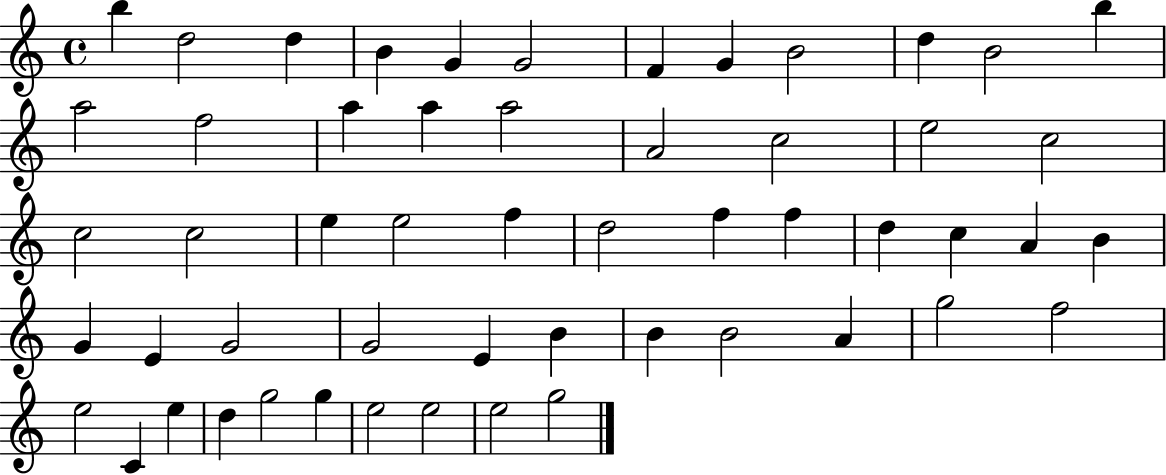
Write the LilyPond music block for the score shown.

{
  \clef treble
  \time 4/4
  \defaultTimeSignature
  \key c \major
  b''4 d''2 d''4 | b'4 g'4 g'2 | f'4 g'4 b'2 | d''4 b'2 b''4 | \break a''2 f''2 | a''4 a''4 a''2 | a'2 c''2 | e''2 c''2 | \break c''2 c''2 | e''4 e''2 f''4 | d''2 f''4 f''4 | d''4 c''4 a'4 b'4 | \break g'4 e'4 g'2 | g'2 e'4 b'4 | b'4 b'2 a'4 | g''2 f''2 | \break e''2 c'4 e''4 | d''4 g''2 g''4 | e''2 e''2 | e''2 g''2 | \break \bar "|."
}